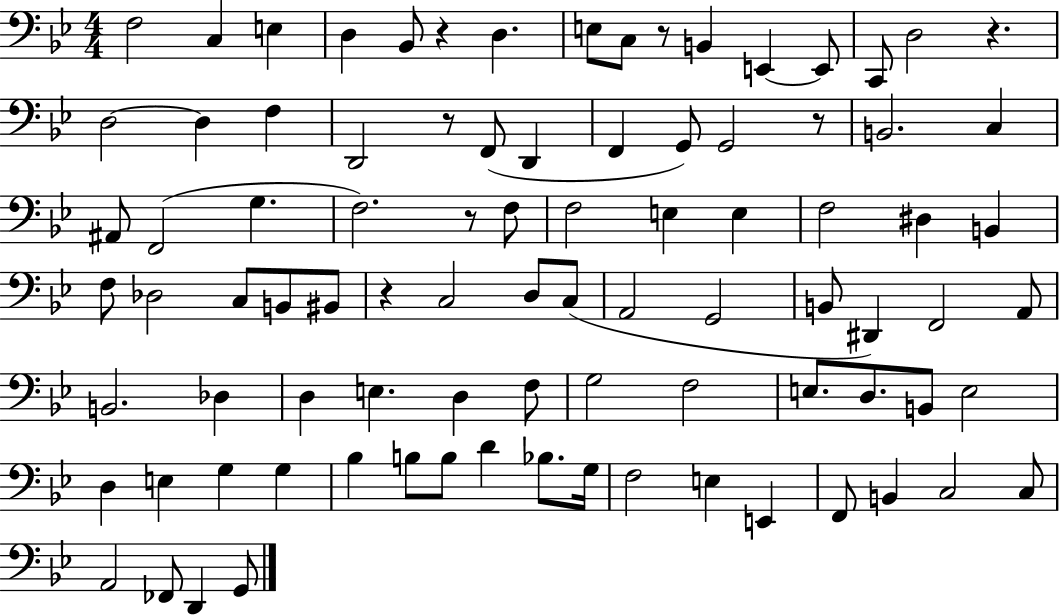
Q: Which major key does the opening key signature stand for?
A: Bb major